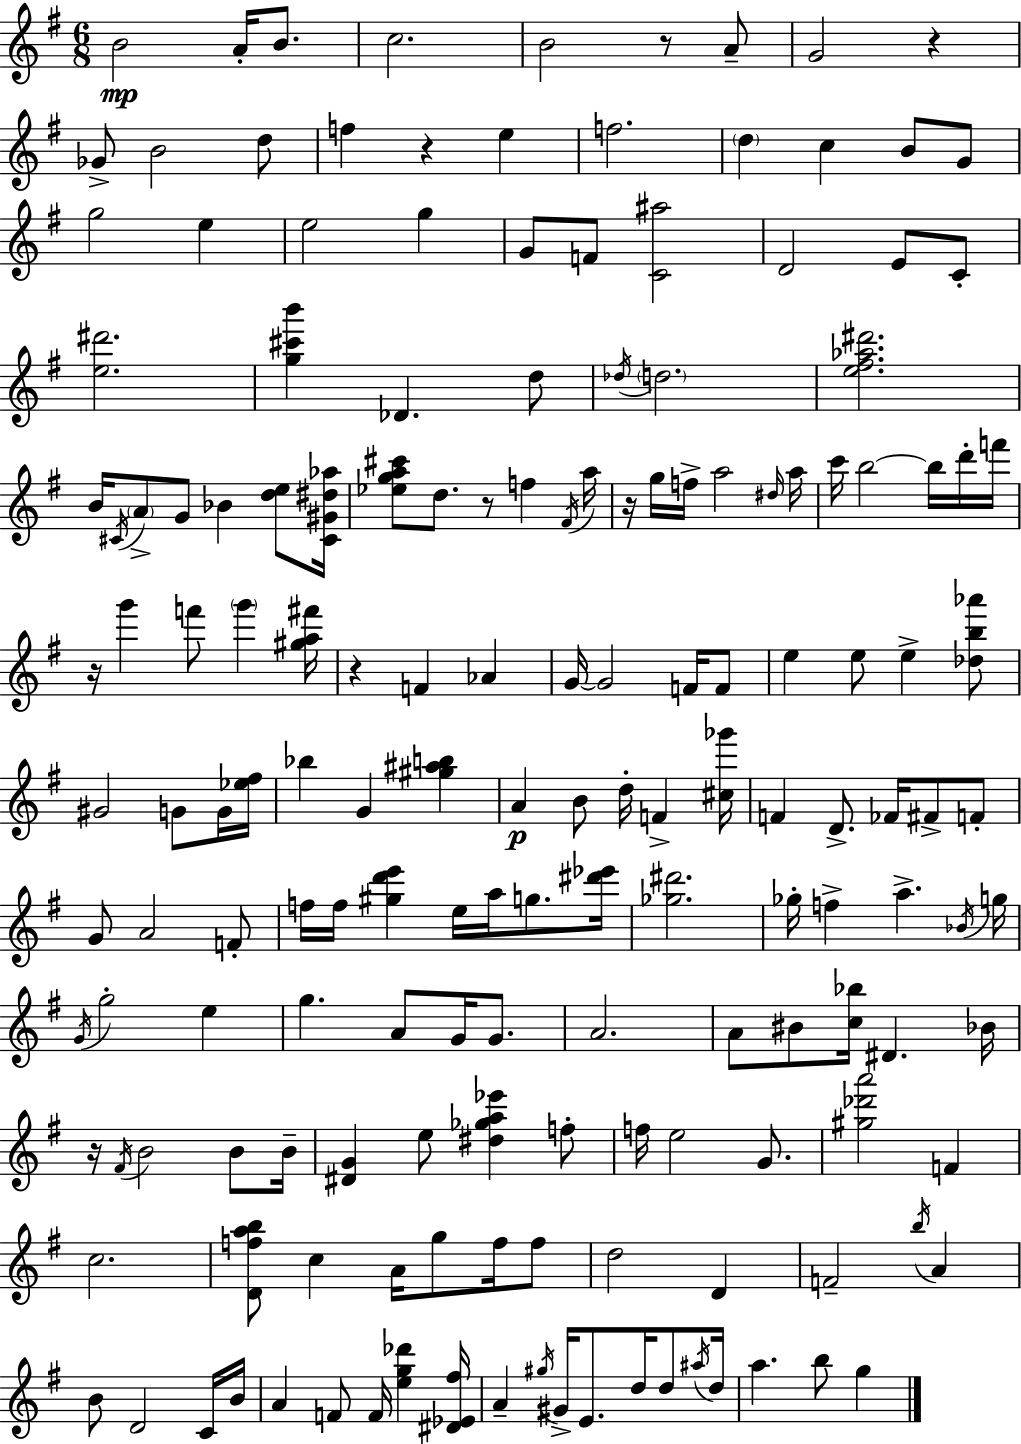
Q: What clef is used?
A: treble